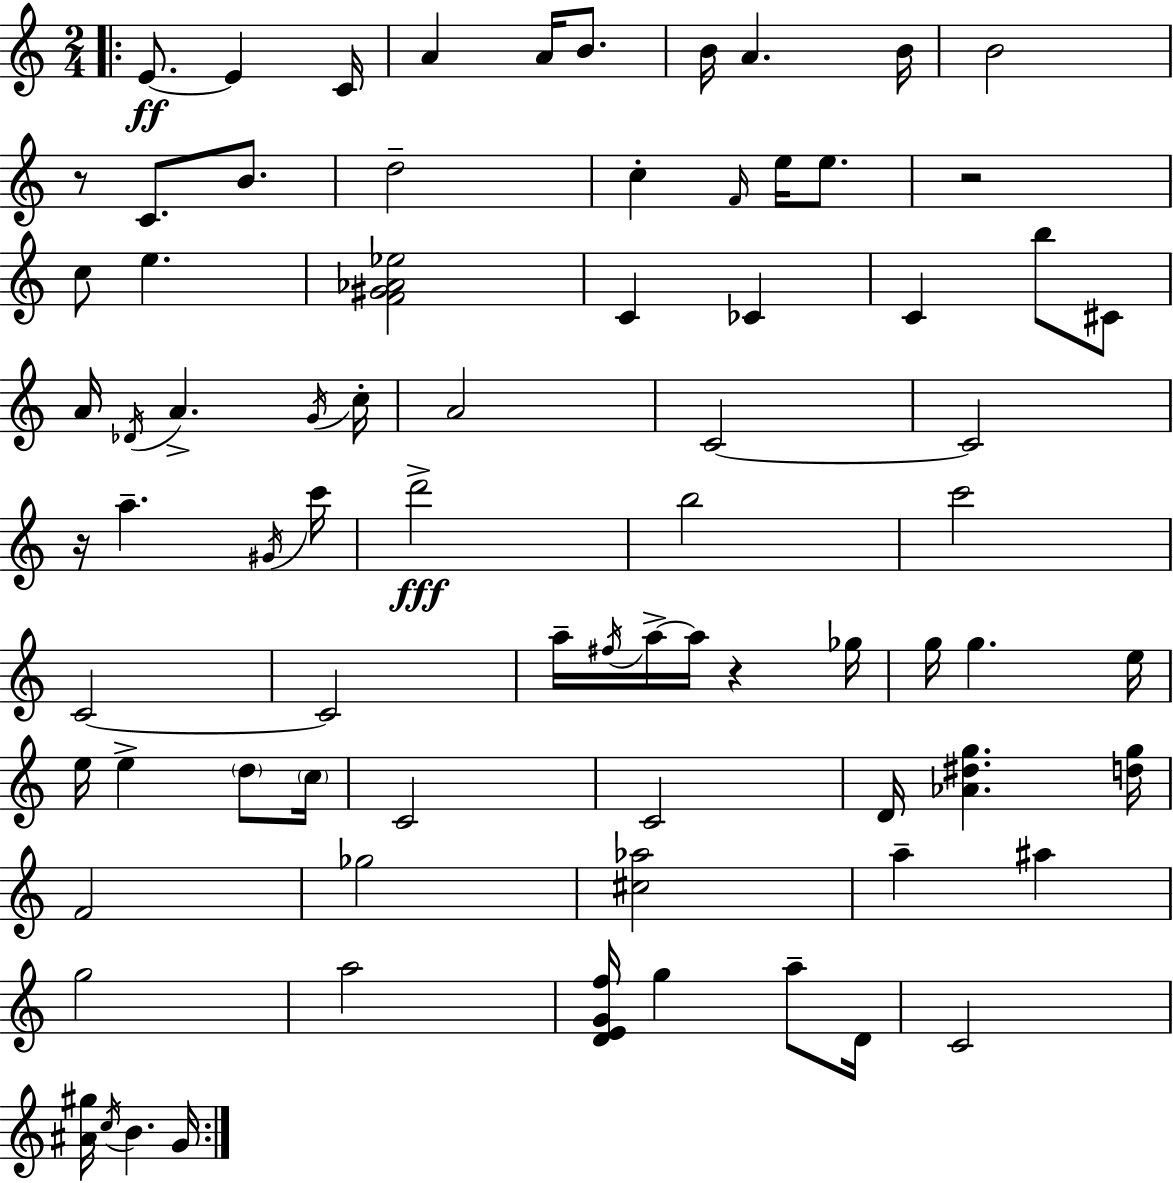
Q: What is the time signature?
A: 2/4